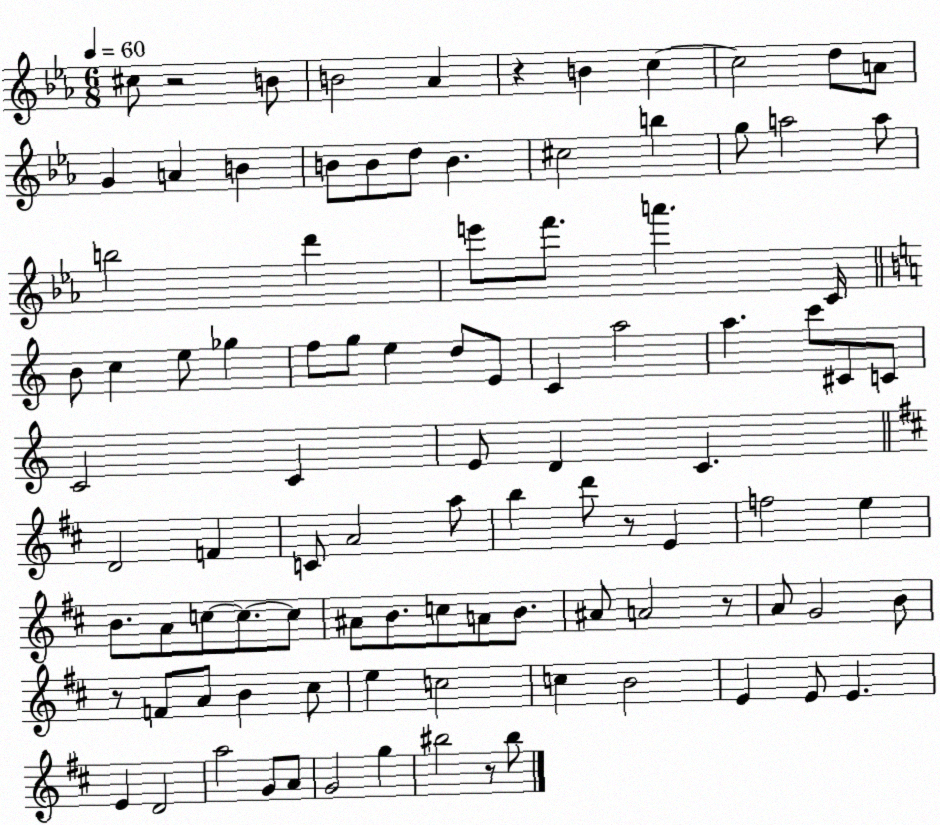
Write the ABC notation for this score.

X:1
T:
M:6/8
L:1/8
Q:1/4=60
K:Eb
^c z4 =B | =B4 A2 | z2 =B2 c2- | c4 d =A |
G2 =A2 =B2 | =B =B d =B3 | ^c4 =b2 | g =a4 =a |
=b4 d'2 | =e' f'3/2 =a'3 C/2 ||
K:C
B c2 e _g2 | f g e2 d E | C2 a4 | a3 c' ^C =C |
C4 C2 | E D2 C3 ||
K:D
D4 =F2 | =C A4 a | b2 d' z E2 | =f4 e2 |
B3/2 A =c- =c3/2- =c | ^A B3/2 =c =A B3/2 | ^A =A4 z | A G4 B |
z =F A B2 c | e2 =c4 | =c2 B4 | E2 E E3 |
E2 D4 | a4 G A | G4 g2 | ^b4 z ^b |]